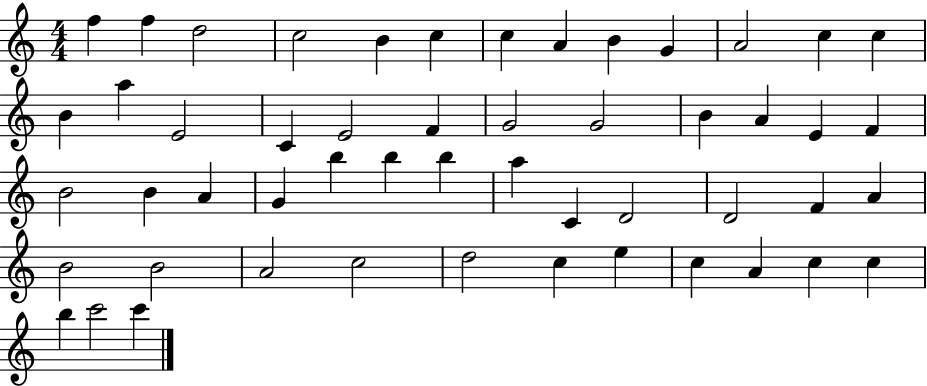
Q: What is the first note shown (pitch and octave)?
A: F5